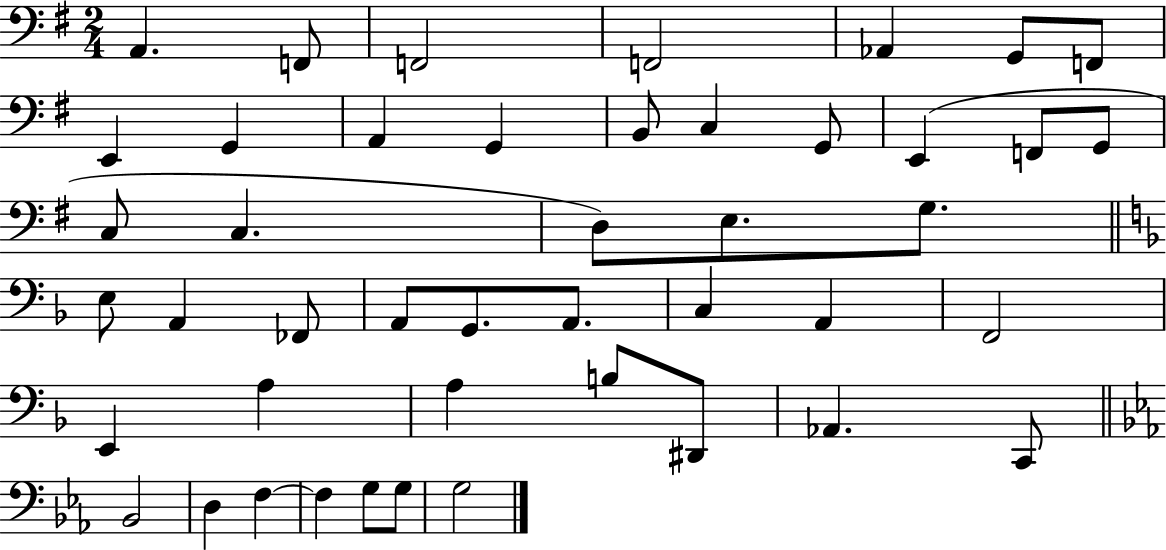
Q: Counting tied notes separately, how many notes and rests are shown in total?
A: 45